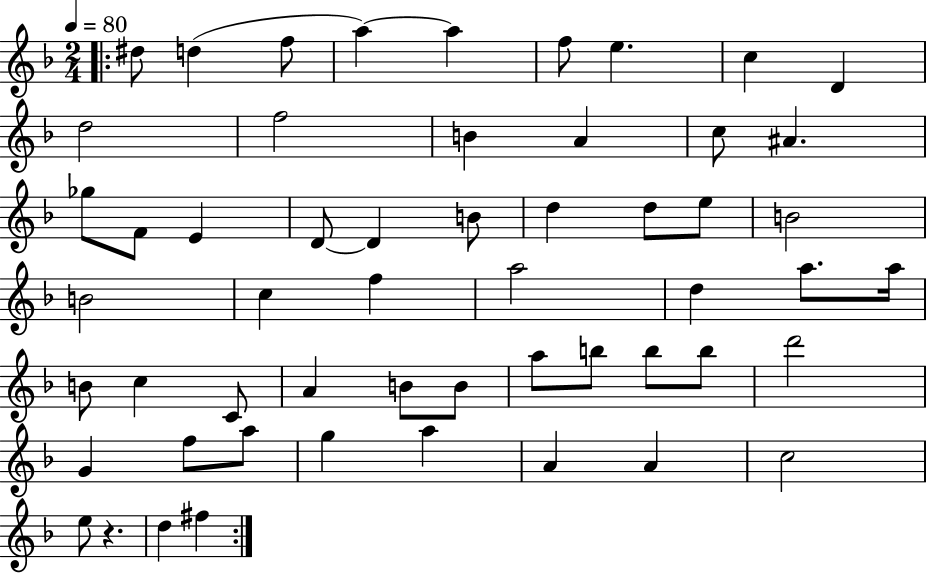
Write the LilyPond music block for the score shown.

{
  \clef treble
  \numericTimeSignature
  \time 2/4
  \key f \major
  \tempo 4 = 80
  \repeat volta 2 { \bar ".|:" dis''8 d''4( f''8 | a''4~) a''4 | f''8 e''4. | c''4 d'4 | \break d''2 | f''2 | b'4 a'4 | c''8 ais'4. | \break ges''8 f'8 e'4 | d'8~ d'4 b'8 | d''4 d''8 e''8 | b'2 | \break b'2 | c''4 f''4 | a''2 | d''4 a''8. a''16 | \break b'8 c''4 c'8 | a'4 b'8 b'8 | a''8 b''8 b''8 b''8 | d'''2 | \break g'4 f''8 a''8 | g''4 a''4 | a'4 a'4 | c''2 | \break e''8 r4. | d''4 fis''4 | }
}